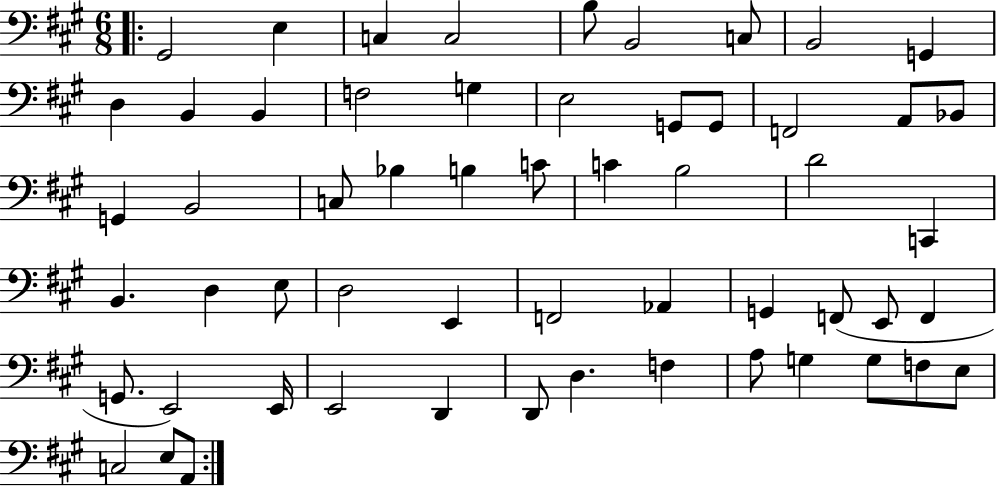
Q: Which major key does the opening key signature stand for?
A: A major